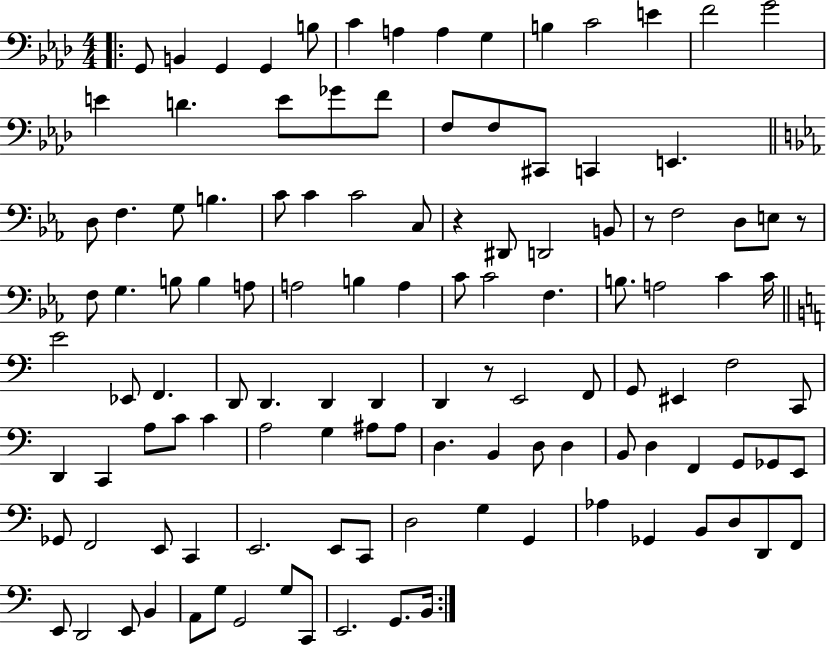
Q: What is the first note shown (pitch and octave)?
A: G2